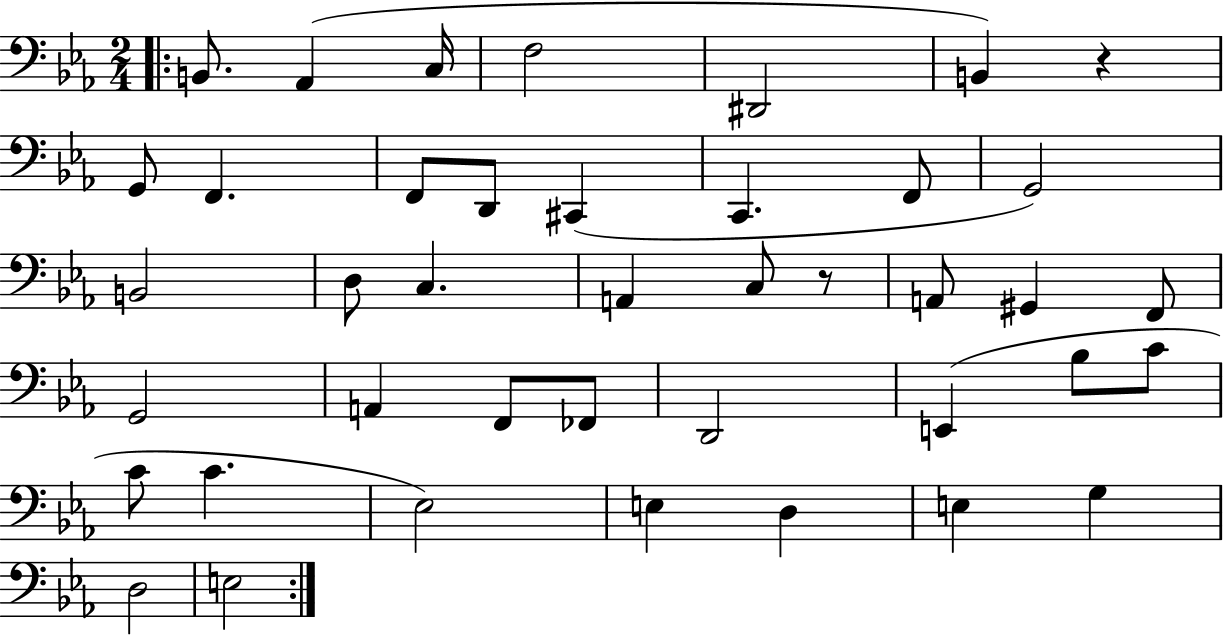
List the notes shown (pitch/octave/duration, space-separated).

B2/e. Ab2/q C3/s F3/h D#2/h B2/q R/q G2/e F2/q. F2/e D2/e C#2/q C2/q. F2/e G2/h B2/h D3/e C3/q. A2/q C3/e R/e A2/e G#2/q F2/e G2/h A2/q F2/e Fb2/e D2/h E2/q Bb3/e C4/e C4/e C4/q. Eb3/h E3/q D3/q E3/q G3/q D3/h E3/h